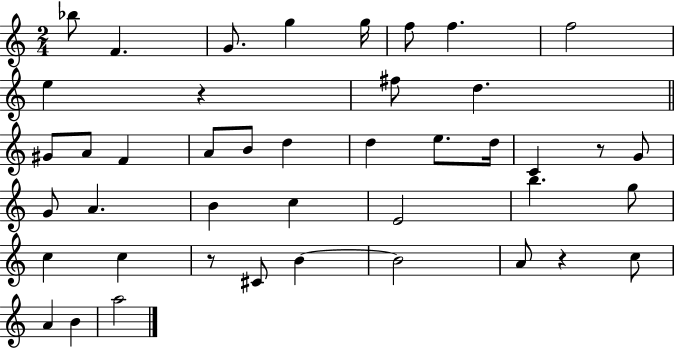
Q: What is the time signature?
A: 2/4